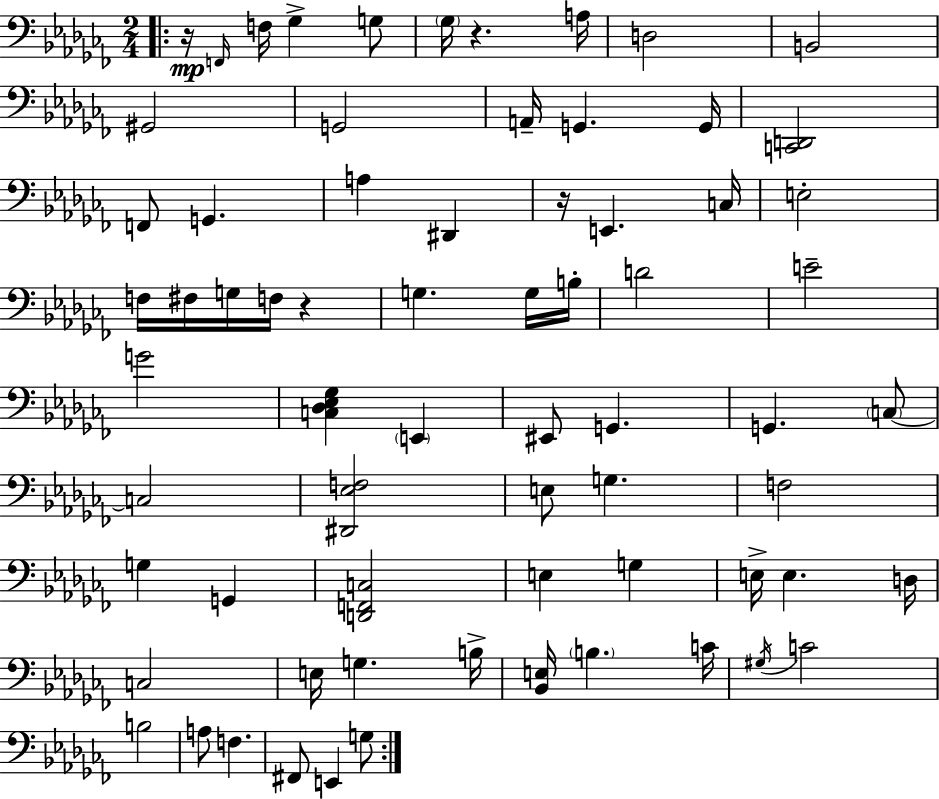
X:1
T:
M:2/4
L:1/8
K:Abm clef=bass
|: !mp!z/2 {=F,,/2} =F,/2 !accent!G,2 =G, | G,/2 z3 =A,/2 | =D,4 | =B,,4 |
^G,,4 | =G,,4 | !tenuto!=A,,/2 =G,,3 =G,,/2 | [=C,,=D,,]4 |
=F,, =G,,3 | =A,2 ^D,,2 | z/2 =E,,3 =C,/2 | .=E,4 |
=F,/2 ^F,/2 =G,/2 =F,/2 z2 | =G,3 =G,/2 .=B,/2 | =D4 | !tenuto!=E4 |
=G4 | [=C,D,E,G,]2 =E,,2 | ^E,, =G,,3 | =G,,3 =C,- |
=C,4 | [^D,,E,=F,]4 | =E, =G,3 | =F,4 |
=G,2 =G,,2 | [=D,,=F,,=C,]4 | =E,2 =G,2 | !accent!=E,/2 =E,3 =D,/2 |
=C,4 | =E,/2 =G,3 !accent!=B,/2 | [B,,=E,]/2 =B,3 =C/2 | {/^G,/2} =C4 |
=B,4 | =A, =F,3 | ^F,, =E,,2 =G, :|